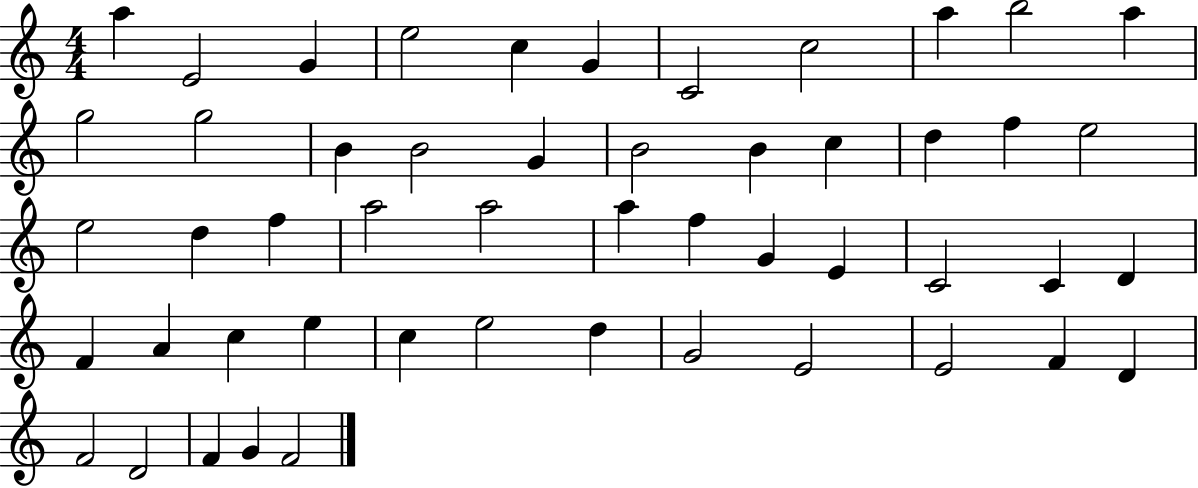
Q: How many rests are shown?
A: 0